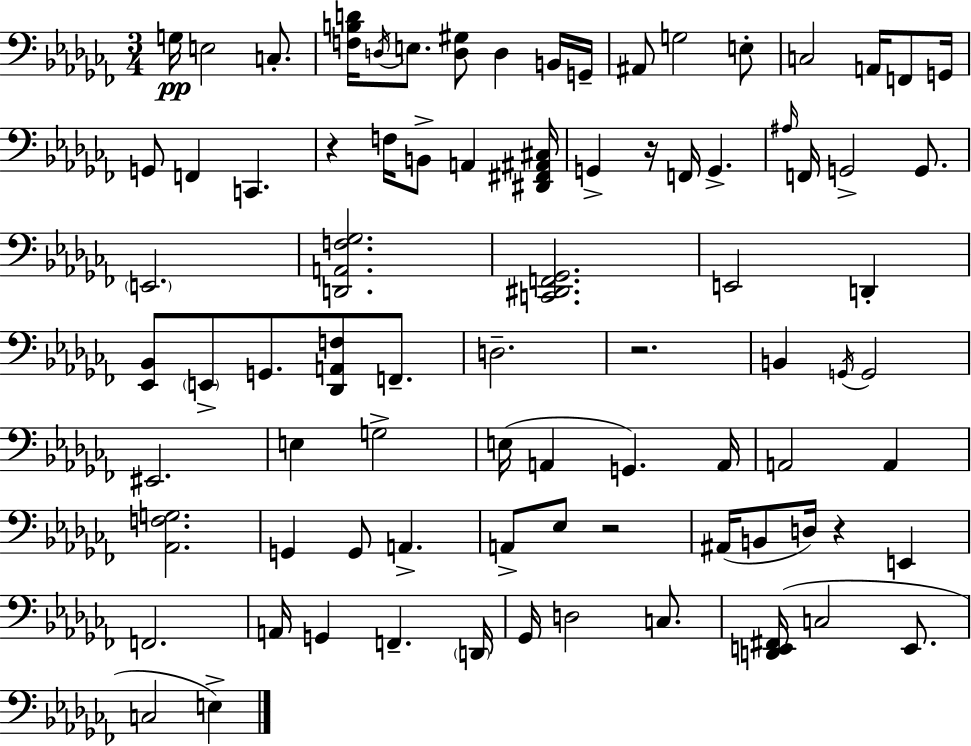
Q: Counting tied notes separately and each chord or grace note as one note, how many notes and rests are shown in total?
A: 82